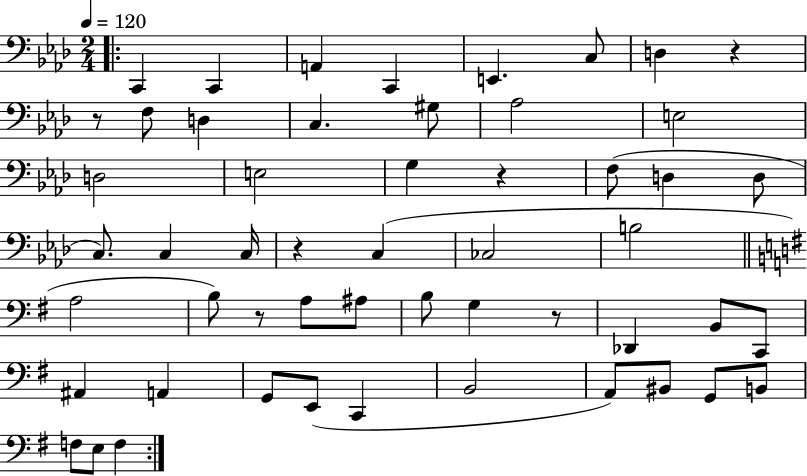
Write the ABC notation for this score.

X:1
T:
M:2/4
L:1/8
Q:1/4=120
K:Ab clef=bass
|: C,,2 C,,2 | =A,,2 C,,2 | =E,,3 C, | =D,2 z2 |
z F, =D,2 | C,3 ^G, | A,4 | =E,4 |
=D,4 | =E,4 | G,2 z2 | (F, =D,2 =D, |
C,3/2) C,2 C,/2 | z2 (C,2 | _C,4 | =B,4 ||
K:G clef=bass
A,4 | B,) z A, ^A, | B, G,2 z | _D,,2 B,, C,, |
^A,,2 =A,,2 | G,, (E,, C,,2 | B,,4 | A,,) ^B,, G,, =B,, |
=F, E, =F,2 :|